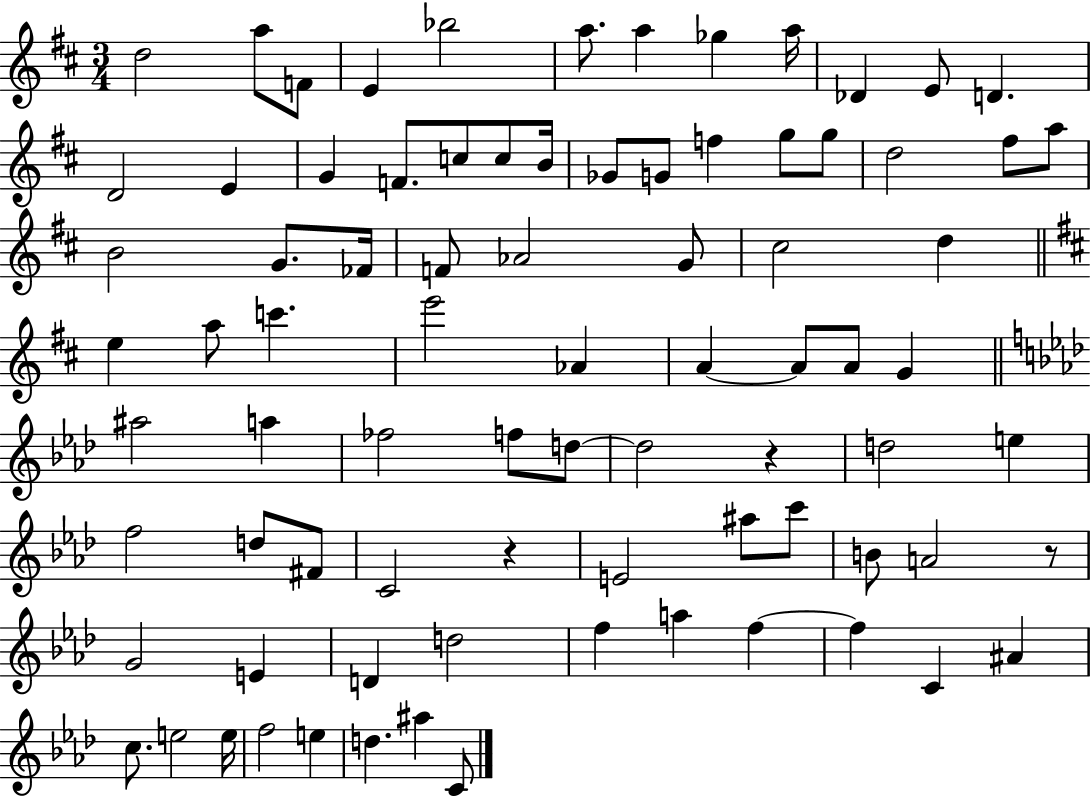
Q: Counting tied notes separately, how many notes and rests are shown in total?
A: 82